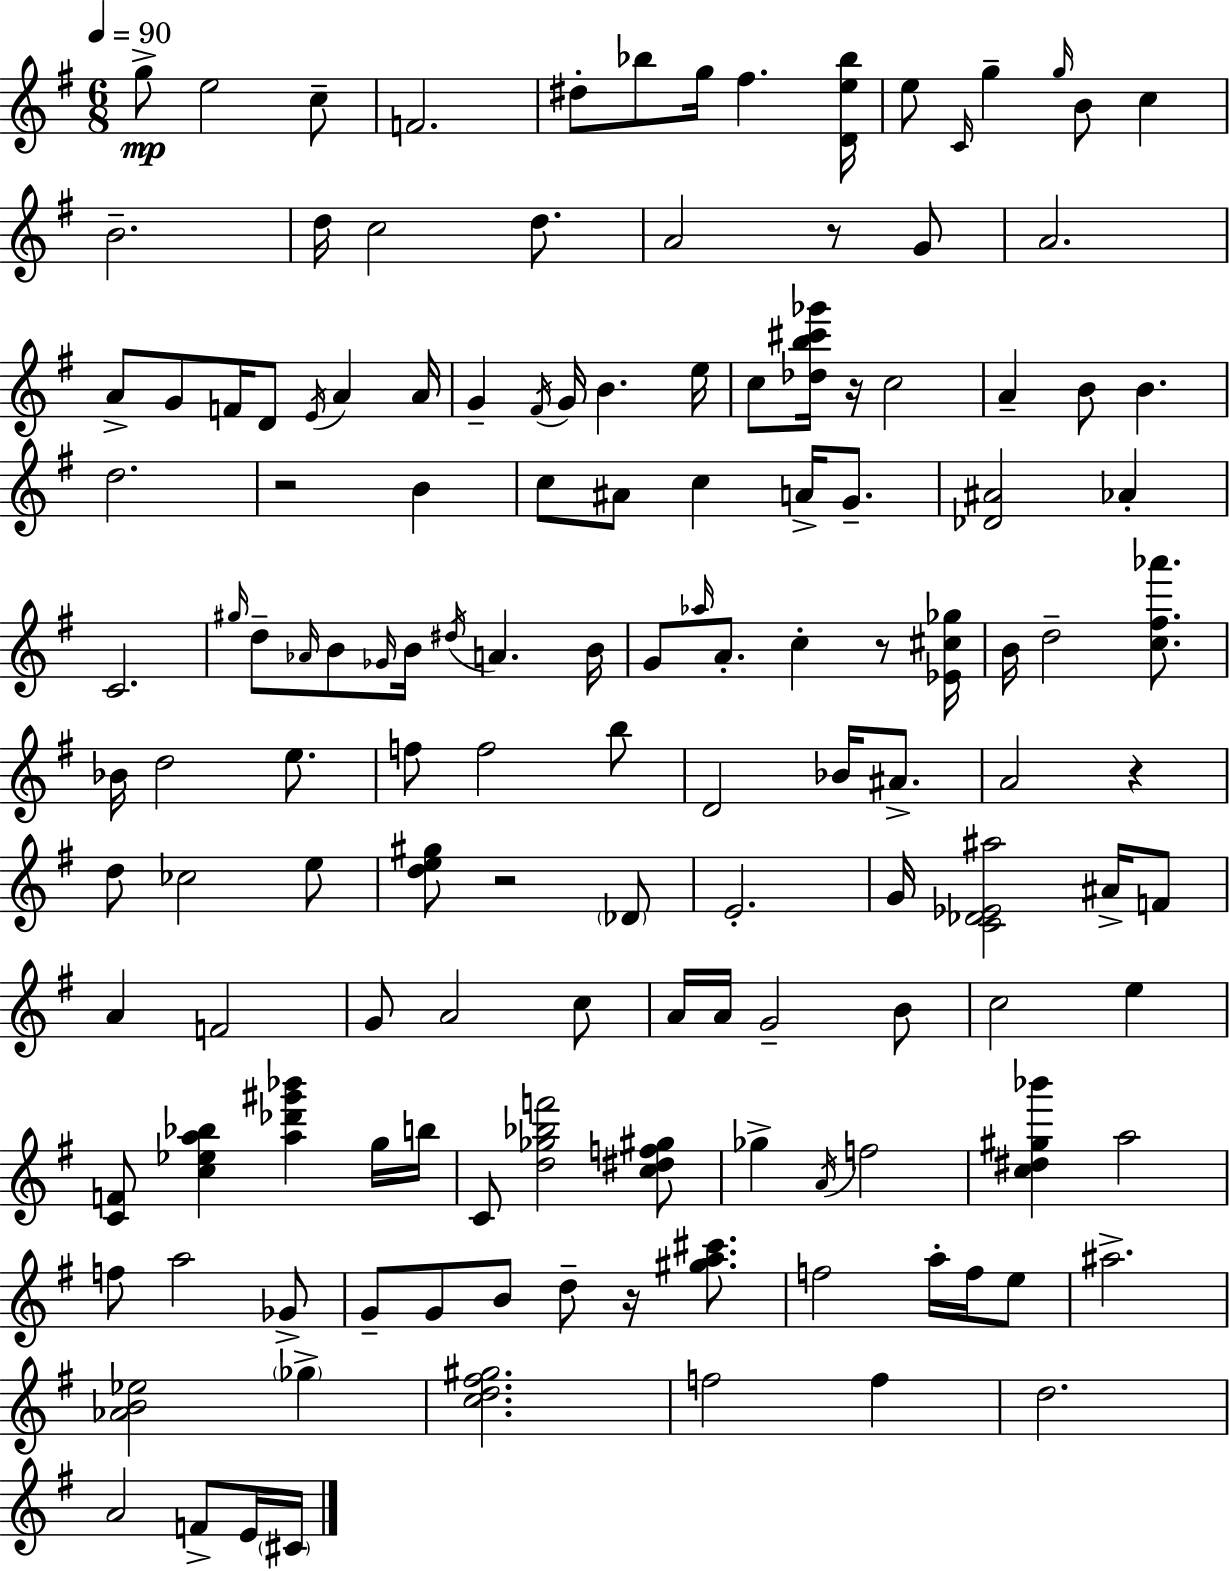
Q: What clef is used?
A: treble